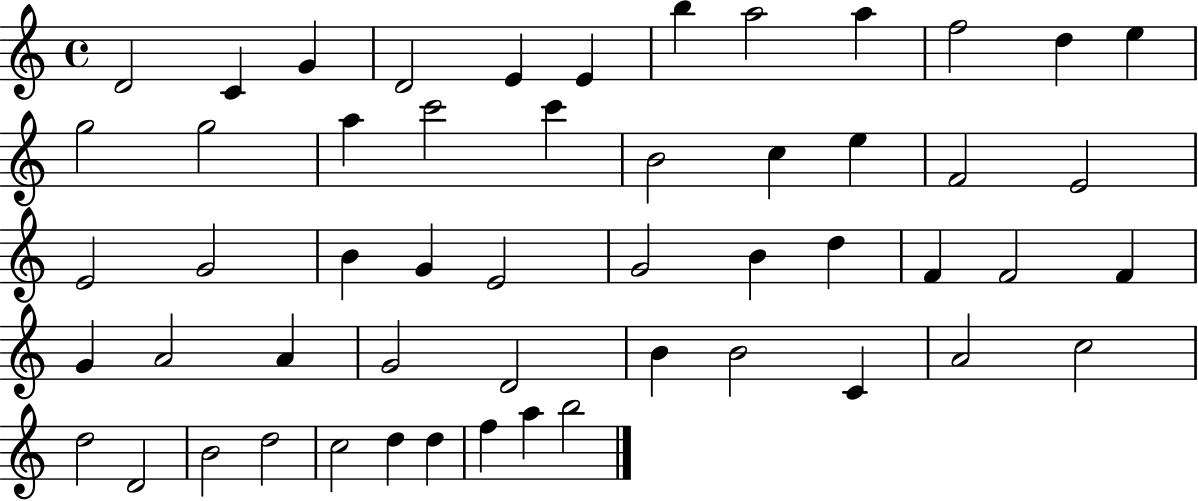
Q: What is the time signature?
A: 4/4